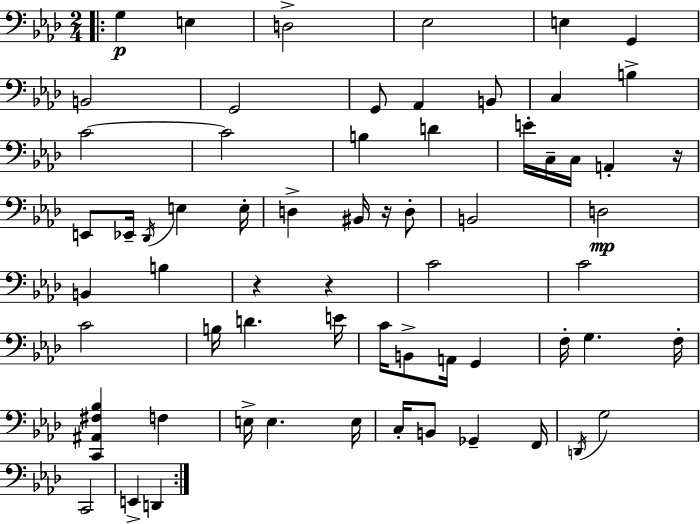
{
  \clef bass
  \numericTimeSignature
  \time 2/4
  \key aes \major
  \repeat volta 2 { \bar ".|:" g4\p e4 | d2-> | ees2 | e4 g,4 | \break b,2 | g,2 | g,8 aes,4 b,8 | c4 b4-> | \break c'2~ | c'2 | b4 d'4 | e'16-. c16-- c16 a,4-. r16 | \break e,8 ees,16-- \acciaccatura { des,16 } e4 e16-. | d4-> bis,16 r16 d8-. | b,2 | d2\mp | \break b,4 b4 | r4 r4 | c'2 | c'2 | \break c'2 | b16 d'4. e'16 | c'16 b,8-> a,16 g,4 | f16-. g4. f16-. | \break <c, ais, fis bes>4 f4 | e16-> e4. e16 | c16-. b,8 ges,4-- f,16 | \acciaccatura { d,16 } g2 | \break c,2 | e,4-> d,4 | }
}